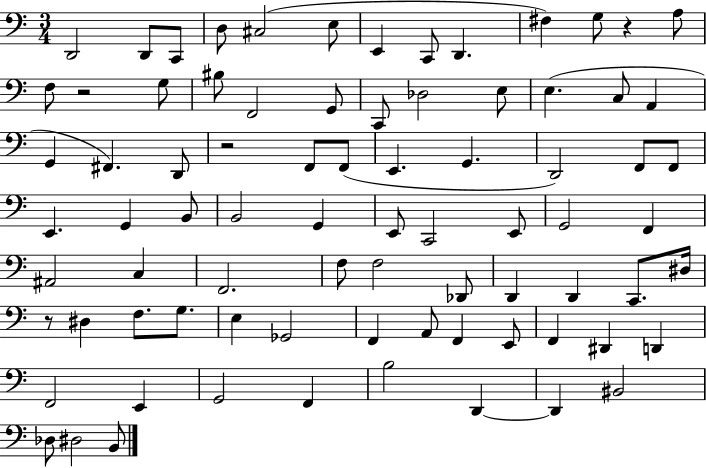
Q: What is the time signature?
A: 3/4